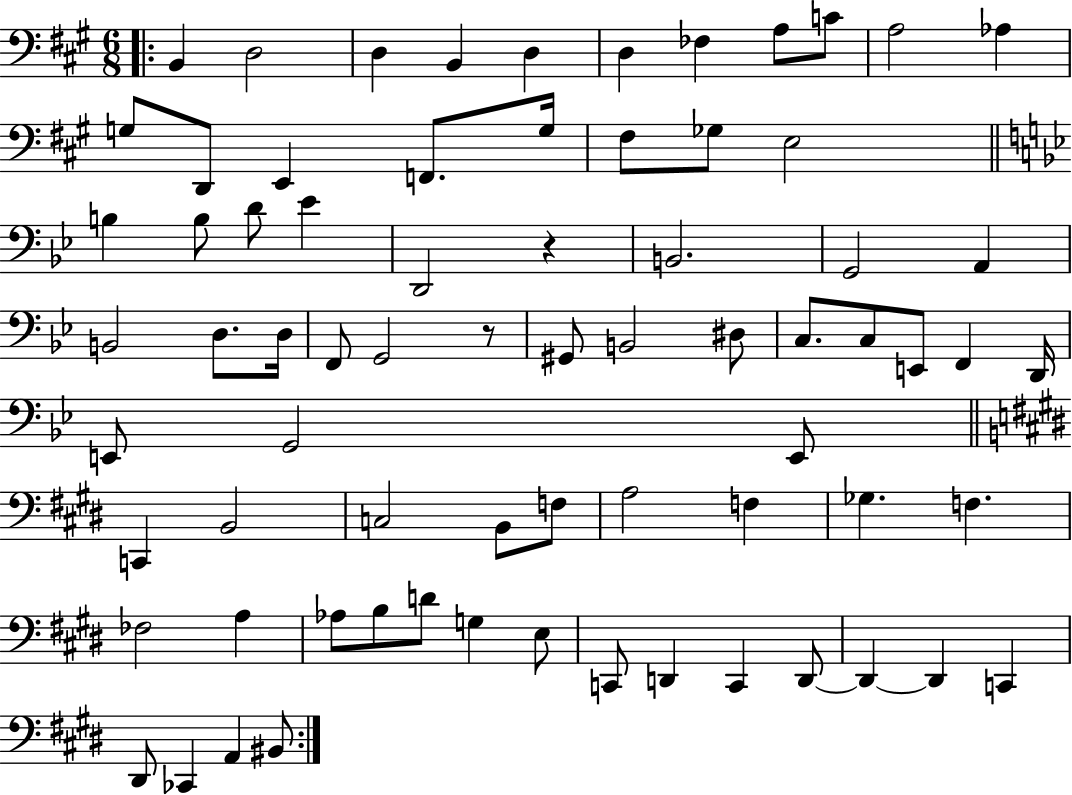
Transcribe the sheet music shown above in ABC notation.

X:1
T:
M:6/8
L:1/8
K:A clef=bass
|: B,,2 D,4 | D,2 B,,2 D,2 | D,2 _F,2 A, =C | A,4 _A,2 |
=G, D,, E,,2 =F,,3/2 =G,/2 | F, _G, E,4 ||
K:Bb clef=bass
=B,2 =B, D E2 | D,,4 z2 | =B,,6 | G,,4 A,,2 |
=B,,4 D,3/2 D,/2 | F,, G,,4 z | ^G,, =B,,4 ^D, | C,3/2 C, =E,, F,,2 D,,/2 |
=E,, G,,4 =E,, ||
K:E clef=bass
=C,,2 B,,4 | =C,4 B,, =F, | A,4 =F,2 | _G,3 =F,3 |
_F,4 A,2 | _A, B, =D =G,2 E, | =C,, =D,,2 =C,,2 =D,,- | =D,,2- =D,,2 =C,,2 |
D,, _C,,2 A,,2 ^B,, :|